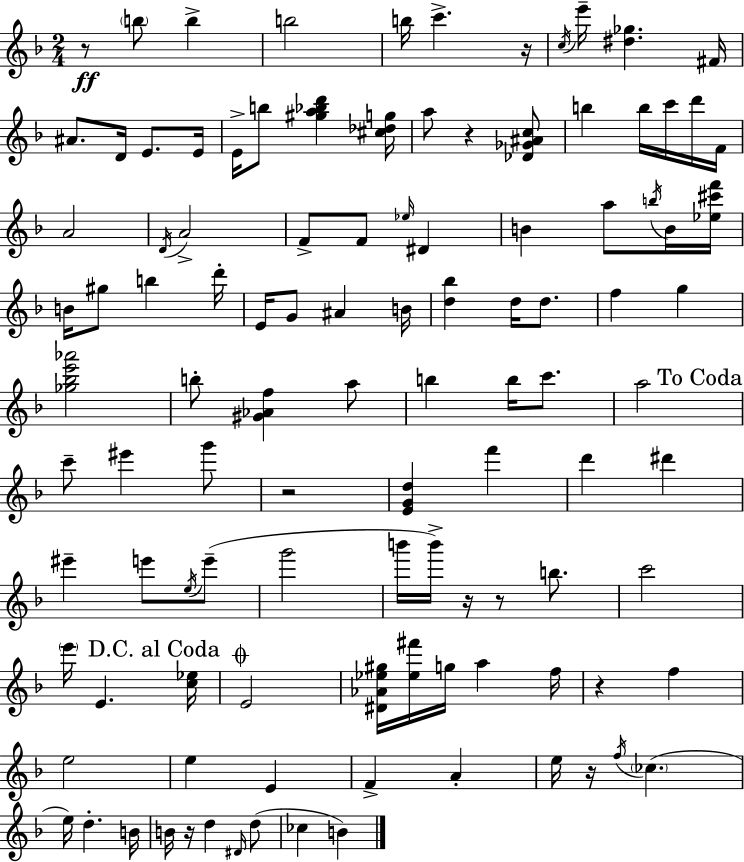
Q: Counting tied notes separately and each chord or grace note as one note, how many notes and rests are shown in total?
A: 109